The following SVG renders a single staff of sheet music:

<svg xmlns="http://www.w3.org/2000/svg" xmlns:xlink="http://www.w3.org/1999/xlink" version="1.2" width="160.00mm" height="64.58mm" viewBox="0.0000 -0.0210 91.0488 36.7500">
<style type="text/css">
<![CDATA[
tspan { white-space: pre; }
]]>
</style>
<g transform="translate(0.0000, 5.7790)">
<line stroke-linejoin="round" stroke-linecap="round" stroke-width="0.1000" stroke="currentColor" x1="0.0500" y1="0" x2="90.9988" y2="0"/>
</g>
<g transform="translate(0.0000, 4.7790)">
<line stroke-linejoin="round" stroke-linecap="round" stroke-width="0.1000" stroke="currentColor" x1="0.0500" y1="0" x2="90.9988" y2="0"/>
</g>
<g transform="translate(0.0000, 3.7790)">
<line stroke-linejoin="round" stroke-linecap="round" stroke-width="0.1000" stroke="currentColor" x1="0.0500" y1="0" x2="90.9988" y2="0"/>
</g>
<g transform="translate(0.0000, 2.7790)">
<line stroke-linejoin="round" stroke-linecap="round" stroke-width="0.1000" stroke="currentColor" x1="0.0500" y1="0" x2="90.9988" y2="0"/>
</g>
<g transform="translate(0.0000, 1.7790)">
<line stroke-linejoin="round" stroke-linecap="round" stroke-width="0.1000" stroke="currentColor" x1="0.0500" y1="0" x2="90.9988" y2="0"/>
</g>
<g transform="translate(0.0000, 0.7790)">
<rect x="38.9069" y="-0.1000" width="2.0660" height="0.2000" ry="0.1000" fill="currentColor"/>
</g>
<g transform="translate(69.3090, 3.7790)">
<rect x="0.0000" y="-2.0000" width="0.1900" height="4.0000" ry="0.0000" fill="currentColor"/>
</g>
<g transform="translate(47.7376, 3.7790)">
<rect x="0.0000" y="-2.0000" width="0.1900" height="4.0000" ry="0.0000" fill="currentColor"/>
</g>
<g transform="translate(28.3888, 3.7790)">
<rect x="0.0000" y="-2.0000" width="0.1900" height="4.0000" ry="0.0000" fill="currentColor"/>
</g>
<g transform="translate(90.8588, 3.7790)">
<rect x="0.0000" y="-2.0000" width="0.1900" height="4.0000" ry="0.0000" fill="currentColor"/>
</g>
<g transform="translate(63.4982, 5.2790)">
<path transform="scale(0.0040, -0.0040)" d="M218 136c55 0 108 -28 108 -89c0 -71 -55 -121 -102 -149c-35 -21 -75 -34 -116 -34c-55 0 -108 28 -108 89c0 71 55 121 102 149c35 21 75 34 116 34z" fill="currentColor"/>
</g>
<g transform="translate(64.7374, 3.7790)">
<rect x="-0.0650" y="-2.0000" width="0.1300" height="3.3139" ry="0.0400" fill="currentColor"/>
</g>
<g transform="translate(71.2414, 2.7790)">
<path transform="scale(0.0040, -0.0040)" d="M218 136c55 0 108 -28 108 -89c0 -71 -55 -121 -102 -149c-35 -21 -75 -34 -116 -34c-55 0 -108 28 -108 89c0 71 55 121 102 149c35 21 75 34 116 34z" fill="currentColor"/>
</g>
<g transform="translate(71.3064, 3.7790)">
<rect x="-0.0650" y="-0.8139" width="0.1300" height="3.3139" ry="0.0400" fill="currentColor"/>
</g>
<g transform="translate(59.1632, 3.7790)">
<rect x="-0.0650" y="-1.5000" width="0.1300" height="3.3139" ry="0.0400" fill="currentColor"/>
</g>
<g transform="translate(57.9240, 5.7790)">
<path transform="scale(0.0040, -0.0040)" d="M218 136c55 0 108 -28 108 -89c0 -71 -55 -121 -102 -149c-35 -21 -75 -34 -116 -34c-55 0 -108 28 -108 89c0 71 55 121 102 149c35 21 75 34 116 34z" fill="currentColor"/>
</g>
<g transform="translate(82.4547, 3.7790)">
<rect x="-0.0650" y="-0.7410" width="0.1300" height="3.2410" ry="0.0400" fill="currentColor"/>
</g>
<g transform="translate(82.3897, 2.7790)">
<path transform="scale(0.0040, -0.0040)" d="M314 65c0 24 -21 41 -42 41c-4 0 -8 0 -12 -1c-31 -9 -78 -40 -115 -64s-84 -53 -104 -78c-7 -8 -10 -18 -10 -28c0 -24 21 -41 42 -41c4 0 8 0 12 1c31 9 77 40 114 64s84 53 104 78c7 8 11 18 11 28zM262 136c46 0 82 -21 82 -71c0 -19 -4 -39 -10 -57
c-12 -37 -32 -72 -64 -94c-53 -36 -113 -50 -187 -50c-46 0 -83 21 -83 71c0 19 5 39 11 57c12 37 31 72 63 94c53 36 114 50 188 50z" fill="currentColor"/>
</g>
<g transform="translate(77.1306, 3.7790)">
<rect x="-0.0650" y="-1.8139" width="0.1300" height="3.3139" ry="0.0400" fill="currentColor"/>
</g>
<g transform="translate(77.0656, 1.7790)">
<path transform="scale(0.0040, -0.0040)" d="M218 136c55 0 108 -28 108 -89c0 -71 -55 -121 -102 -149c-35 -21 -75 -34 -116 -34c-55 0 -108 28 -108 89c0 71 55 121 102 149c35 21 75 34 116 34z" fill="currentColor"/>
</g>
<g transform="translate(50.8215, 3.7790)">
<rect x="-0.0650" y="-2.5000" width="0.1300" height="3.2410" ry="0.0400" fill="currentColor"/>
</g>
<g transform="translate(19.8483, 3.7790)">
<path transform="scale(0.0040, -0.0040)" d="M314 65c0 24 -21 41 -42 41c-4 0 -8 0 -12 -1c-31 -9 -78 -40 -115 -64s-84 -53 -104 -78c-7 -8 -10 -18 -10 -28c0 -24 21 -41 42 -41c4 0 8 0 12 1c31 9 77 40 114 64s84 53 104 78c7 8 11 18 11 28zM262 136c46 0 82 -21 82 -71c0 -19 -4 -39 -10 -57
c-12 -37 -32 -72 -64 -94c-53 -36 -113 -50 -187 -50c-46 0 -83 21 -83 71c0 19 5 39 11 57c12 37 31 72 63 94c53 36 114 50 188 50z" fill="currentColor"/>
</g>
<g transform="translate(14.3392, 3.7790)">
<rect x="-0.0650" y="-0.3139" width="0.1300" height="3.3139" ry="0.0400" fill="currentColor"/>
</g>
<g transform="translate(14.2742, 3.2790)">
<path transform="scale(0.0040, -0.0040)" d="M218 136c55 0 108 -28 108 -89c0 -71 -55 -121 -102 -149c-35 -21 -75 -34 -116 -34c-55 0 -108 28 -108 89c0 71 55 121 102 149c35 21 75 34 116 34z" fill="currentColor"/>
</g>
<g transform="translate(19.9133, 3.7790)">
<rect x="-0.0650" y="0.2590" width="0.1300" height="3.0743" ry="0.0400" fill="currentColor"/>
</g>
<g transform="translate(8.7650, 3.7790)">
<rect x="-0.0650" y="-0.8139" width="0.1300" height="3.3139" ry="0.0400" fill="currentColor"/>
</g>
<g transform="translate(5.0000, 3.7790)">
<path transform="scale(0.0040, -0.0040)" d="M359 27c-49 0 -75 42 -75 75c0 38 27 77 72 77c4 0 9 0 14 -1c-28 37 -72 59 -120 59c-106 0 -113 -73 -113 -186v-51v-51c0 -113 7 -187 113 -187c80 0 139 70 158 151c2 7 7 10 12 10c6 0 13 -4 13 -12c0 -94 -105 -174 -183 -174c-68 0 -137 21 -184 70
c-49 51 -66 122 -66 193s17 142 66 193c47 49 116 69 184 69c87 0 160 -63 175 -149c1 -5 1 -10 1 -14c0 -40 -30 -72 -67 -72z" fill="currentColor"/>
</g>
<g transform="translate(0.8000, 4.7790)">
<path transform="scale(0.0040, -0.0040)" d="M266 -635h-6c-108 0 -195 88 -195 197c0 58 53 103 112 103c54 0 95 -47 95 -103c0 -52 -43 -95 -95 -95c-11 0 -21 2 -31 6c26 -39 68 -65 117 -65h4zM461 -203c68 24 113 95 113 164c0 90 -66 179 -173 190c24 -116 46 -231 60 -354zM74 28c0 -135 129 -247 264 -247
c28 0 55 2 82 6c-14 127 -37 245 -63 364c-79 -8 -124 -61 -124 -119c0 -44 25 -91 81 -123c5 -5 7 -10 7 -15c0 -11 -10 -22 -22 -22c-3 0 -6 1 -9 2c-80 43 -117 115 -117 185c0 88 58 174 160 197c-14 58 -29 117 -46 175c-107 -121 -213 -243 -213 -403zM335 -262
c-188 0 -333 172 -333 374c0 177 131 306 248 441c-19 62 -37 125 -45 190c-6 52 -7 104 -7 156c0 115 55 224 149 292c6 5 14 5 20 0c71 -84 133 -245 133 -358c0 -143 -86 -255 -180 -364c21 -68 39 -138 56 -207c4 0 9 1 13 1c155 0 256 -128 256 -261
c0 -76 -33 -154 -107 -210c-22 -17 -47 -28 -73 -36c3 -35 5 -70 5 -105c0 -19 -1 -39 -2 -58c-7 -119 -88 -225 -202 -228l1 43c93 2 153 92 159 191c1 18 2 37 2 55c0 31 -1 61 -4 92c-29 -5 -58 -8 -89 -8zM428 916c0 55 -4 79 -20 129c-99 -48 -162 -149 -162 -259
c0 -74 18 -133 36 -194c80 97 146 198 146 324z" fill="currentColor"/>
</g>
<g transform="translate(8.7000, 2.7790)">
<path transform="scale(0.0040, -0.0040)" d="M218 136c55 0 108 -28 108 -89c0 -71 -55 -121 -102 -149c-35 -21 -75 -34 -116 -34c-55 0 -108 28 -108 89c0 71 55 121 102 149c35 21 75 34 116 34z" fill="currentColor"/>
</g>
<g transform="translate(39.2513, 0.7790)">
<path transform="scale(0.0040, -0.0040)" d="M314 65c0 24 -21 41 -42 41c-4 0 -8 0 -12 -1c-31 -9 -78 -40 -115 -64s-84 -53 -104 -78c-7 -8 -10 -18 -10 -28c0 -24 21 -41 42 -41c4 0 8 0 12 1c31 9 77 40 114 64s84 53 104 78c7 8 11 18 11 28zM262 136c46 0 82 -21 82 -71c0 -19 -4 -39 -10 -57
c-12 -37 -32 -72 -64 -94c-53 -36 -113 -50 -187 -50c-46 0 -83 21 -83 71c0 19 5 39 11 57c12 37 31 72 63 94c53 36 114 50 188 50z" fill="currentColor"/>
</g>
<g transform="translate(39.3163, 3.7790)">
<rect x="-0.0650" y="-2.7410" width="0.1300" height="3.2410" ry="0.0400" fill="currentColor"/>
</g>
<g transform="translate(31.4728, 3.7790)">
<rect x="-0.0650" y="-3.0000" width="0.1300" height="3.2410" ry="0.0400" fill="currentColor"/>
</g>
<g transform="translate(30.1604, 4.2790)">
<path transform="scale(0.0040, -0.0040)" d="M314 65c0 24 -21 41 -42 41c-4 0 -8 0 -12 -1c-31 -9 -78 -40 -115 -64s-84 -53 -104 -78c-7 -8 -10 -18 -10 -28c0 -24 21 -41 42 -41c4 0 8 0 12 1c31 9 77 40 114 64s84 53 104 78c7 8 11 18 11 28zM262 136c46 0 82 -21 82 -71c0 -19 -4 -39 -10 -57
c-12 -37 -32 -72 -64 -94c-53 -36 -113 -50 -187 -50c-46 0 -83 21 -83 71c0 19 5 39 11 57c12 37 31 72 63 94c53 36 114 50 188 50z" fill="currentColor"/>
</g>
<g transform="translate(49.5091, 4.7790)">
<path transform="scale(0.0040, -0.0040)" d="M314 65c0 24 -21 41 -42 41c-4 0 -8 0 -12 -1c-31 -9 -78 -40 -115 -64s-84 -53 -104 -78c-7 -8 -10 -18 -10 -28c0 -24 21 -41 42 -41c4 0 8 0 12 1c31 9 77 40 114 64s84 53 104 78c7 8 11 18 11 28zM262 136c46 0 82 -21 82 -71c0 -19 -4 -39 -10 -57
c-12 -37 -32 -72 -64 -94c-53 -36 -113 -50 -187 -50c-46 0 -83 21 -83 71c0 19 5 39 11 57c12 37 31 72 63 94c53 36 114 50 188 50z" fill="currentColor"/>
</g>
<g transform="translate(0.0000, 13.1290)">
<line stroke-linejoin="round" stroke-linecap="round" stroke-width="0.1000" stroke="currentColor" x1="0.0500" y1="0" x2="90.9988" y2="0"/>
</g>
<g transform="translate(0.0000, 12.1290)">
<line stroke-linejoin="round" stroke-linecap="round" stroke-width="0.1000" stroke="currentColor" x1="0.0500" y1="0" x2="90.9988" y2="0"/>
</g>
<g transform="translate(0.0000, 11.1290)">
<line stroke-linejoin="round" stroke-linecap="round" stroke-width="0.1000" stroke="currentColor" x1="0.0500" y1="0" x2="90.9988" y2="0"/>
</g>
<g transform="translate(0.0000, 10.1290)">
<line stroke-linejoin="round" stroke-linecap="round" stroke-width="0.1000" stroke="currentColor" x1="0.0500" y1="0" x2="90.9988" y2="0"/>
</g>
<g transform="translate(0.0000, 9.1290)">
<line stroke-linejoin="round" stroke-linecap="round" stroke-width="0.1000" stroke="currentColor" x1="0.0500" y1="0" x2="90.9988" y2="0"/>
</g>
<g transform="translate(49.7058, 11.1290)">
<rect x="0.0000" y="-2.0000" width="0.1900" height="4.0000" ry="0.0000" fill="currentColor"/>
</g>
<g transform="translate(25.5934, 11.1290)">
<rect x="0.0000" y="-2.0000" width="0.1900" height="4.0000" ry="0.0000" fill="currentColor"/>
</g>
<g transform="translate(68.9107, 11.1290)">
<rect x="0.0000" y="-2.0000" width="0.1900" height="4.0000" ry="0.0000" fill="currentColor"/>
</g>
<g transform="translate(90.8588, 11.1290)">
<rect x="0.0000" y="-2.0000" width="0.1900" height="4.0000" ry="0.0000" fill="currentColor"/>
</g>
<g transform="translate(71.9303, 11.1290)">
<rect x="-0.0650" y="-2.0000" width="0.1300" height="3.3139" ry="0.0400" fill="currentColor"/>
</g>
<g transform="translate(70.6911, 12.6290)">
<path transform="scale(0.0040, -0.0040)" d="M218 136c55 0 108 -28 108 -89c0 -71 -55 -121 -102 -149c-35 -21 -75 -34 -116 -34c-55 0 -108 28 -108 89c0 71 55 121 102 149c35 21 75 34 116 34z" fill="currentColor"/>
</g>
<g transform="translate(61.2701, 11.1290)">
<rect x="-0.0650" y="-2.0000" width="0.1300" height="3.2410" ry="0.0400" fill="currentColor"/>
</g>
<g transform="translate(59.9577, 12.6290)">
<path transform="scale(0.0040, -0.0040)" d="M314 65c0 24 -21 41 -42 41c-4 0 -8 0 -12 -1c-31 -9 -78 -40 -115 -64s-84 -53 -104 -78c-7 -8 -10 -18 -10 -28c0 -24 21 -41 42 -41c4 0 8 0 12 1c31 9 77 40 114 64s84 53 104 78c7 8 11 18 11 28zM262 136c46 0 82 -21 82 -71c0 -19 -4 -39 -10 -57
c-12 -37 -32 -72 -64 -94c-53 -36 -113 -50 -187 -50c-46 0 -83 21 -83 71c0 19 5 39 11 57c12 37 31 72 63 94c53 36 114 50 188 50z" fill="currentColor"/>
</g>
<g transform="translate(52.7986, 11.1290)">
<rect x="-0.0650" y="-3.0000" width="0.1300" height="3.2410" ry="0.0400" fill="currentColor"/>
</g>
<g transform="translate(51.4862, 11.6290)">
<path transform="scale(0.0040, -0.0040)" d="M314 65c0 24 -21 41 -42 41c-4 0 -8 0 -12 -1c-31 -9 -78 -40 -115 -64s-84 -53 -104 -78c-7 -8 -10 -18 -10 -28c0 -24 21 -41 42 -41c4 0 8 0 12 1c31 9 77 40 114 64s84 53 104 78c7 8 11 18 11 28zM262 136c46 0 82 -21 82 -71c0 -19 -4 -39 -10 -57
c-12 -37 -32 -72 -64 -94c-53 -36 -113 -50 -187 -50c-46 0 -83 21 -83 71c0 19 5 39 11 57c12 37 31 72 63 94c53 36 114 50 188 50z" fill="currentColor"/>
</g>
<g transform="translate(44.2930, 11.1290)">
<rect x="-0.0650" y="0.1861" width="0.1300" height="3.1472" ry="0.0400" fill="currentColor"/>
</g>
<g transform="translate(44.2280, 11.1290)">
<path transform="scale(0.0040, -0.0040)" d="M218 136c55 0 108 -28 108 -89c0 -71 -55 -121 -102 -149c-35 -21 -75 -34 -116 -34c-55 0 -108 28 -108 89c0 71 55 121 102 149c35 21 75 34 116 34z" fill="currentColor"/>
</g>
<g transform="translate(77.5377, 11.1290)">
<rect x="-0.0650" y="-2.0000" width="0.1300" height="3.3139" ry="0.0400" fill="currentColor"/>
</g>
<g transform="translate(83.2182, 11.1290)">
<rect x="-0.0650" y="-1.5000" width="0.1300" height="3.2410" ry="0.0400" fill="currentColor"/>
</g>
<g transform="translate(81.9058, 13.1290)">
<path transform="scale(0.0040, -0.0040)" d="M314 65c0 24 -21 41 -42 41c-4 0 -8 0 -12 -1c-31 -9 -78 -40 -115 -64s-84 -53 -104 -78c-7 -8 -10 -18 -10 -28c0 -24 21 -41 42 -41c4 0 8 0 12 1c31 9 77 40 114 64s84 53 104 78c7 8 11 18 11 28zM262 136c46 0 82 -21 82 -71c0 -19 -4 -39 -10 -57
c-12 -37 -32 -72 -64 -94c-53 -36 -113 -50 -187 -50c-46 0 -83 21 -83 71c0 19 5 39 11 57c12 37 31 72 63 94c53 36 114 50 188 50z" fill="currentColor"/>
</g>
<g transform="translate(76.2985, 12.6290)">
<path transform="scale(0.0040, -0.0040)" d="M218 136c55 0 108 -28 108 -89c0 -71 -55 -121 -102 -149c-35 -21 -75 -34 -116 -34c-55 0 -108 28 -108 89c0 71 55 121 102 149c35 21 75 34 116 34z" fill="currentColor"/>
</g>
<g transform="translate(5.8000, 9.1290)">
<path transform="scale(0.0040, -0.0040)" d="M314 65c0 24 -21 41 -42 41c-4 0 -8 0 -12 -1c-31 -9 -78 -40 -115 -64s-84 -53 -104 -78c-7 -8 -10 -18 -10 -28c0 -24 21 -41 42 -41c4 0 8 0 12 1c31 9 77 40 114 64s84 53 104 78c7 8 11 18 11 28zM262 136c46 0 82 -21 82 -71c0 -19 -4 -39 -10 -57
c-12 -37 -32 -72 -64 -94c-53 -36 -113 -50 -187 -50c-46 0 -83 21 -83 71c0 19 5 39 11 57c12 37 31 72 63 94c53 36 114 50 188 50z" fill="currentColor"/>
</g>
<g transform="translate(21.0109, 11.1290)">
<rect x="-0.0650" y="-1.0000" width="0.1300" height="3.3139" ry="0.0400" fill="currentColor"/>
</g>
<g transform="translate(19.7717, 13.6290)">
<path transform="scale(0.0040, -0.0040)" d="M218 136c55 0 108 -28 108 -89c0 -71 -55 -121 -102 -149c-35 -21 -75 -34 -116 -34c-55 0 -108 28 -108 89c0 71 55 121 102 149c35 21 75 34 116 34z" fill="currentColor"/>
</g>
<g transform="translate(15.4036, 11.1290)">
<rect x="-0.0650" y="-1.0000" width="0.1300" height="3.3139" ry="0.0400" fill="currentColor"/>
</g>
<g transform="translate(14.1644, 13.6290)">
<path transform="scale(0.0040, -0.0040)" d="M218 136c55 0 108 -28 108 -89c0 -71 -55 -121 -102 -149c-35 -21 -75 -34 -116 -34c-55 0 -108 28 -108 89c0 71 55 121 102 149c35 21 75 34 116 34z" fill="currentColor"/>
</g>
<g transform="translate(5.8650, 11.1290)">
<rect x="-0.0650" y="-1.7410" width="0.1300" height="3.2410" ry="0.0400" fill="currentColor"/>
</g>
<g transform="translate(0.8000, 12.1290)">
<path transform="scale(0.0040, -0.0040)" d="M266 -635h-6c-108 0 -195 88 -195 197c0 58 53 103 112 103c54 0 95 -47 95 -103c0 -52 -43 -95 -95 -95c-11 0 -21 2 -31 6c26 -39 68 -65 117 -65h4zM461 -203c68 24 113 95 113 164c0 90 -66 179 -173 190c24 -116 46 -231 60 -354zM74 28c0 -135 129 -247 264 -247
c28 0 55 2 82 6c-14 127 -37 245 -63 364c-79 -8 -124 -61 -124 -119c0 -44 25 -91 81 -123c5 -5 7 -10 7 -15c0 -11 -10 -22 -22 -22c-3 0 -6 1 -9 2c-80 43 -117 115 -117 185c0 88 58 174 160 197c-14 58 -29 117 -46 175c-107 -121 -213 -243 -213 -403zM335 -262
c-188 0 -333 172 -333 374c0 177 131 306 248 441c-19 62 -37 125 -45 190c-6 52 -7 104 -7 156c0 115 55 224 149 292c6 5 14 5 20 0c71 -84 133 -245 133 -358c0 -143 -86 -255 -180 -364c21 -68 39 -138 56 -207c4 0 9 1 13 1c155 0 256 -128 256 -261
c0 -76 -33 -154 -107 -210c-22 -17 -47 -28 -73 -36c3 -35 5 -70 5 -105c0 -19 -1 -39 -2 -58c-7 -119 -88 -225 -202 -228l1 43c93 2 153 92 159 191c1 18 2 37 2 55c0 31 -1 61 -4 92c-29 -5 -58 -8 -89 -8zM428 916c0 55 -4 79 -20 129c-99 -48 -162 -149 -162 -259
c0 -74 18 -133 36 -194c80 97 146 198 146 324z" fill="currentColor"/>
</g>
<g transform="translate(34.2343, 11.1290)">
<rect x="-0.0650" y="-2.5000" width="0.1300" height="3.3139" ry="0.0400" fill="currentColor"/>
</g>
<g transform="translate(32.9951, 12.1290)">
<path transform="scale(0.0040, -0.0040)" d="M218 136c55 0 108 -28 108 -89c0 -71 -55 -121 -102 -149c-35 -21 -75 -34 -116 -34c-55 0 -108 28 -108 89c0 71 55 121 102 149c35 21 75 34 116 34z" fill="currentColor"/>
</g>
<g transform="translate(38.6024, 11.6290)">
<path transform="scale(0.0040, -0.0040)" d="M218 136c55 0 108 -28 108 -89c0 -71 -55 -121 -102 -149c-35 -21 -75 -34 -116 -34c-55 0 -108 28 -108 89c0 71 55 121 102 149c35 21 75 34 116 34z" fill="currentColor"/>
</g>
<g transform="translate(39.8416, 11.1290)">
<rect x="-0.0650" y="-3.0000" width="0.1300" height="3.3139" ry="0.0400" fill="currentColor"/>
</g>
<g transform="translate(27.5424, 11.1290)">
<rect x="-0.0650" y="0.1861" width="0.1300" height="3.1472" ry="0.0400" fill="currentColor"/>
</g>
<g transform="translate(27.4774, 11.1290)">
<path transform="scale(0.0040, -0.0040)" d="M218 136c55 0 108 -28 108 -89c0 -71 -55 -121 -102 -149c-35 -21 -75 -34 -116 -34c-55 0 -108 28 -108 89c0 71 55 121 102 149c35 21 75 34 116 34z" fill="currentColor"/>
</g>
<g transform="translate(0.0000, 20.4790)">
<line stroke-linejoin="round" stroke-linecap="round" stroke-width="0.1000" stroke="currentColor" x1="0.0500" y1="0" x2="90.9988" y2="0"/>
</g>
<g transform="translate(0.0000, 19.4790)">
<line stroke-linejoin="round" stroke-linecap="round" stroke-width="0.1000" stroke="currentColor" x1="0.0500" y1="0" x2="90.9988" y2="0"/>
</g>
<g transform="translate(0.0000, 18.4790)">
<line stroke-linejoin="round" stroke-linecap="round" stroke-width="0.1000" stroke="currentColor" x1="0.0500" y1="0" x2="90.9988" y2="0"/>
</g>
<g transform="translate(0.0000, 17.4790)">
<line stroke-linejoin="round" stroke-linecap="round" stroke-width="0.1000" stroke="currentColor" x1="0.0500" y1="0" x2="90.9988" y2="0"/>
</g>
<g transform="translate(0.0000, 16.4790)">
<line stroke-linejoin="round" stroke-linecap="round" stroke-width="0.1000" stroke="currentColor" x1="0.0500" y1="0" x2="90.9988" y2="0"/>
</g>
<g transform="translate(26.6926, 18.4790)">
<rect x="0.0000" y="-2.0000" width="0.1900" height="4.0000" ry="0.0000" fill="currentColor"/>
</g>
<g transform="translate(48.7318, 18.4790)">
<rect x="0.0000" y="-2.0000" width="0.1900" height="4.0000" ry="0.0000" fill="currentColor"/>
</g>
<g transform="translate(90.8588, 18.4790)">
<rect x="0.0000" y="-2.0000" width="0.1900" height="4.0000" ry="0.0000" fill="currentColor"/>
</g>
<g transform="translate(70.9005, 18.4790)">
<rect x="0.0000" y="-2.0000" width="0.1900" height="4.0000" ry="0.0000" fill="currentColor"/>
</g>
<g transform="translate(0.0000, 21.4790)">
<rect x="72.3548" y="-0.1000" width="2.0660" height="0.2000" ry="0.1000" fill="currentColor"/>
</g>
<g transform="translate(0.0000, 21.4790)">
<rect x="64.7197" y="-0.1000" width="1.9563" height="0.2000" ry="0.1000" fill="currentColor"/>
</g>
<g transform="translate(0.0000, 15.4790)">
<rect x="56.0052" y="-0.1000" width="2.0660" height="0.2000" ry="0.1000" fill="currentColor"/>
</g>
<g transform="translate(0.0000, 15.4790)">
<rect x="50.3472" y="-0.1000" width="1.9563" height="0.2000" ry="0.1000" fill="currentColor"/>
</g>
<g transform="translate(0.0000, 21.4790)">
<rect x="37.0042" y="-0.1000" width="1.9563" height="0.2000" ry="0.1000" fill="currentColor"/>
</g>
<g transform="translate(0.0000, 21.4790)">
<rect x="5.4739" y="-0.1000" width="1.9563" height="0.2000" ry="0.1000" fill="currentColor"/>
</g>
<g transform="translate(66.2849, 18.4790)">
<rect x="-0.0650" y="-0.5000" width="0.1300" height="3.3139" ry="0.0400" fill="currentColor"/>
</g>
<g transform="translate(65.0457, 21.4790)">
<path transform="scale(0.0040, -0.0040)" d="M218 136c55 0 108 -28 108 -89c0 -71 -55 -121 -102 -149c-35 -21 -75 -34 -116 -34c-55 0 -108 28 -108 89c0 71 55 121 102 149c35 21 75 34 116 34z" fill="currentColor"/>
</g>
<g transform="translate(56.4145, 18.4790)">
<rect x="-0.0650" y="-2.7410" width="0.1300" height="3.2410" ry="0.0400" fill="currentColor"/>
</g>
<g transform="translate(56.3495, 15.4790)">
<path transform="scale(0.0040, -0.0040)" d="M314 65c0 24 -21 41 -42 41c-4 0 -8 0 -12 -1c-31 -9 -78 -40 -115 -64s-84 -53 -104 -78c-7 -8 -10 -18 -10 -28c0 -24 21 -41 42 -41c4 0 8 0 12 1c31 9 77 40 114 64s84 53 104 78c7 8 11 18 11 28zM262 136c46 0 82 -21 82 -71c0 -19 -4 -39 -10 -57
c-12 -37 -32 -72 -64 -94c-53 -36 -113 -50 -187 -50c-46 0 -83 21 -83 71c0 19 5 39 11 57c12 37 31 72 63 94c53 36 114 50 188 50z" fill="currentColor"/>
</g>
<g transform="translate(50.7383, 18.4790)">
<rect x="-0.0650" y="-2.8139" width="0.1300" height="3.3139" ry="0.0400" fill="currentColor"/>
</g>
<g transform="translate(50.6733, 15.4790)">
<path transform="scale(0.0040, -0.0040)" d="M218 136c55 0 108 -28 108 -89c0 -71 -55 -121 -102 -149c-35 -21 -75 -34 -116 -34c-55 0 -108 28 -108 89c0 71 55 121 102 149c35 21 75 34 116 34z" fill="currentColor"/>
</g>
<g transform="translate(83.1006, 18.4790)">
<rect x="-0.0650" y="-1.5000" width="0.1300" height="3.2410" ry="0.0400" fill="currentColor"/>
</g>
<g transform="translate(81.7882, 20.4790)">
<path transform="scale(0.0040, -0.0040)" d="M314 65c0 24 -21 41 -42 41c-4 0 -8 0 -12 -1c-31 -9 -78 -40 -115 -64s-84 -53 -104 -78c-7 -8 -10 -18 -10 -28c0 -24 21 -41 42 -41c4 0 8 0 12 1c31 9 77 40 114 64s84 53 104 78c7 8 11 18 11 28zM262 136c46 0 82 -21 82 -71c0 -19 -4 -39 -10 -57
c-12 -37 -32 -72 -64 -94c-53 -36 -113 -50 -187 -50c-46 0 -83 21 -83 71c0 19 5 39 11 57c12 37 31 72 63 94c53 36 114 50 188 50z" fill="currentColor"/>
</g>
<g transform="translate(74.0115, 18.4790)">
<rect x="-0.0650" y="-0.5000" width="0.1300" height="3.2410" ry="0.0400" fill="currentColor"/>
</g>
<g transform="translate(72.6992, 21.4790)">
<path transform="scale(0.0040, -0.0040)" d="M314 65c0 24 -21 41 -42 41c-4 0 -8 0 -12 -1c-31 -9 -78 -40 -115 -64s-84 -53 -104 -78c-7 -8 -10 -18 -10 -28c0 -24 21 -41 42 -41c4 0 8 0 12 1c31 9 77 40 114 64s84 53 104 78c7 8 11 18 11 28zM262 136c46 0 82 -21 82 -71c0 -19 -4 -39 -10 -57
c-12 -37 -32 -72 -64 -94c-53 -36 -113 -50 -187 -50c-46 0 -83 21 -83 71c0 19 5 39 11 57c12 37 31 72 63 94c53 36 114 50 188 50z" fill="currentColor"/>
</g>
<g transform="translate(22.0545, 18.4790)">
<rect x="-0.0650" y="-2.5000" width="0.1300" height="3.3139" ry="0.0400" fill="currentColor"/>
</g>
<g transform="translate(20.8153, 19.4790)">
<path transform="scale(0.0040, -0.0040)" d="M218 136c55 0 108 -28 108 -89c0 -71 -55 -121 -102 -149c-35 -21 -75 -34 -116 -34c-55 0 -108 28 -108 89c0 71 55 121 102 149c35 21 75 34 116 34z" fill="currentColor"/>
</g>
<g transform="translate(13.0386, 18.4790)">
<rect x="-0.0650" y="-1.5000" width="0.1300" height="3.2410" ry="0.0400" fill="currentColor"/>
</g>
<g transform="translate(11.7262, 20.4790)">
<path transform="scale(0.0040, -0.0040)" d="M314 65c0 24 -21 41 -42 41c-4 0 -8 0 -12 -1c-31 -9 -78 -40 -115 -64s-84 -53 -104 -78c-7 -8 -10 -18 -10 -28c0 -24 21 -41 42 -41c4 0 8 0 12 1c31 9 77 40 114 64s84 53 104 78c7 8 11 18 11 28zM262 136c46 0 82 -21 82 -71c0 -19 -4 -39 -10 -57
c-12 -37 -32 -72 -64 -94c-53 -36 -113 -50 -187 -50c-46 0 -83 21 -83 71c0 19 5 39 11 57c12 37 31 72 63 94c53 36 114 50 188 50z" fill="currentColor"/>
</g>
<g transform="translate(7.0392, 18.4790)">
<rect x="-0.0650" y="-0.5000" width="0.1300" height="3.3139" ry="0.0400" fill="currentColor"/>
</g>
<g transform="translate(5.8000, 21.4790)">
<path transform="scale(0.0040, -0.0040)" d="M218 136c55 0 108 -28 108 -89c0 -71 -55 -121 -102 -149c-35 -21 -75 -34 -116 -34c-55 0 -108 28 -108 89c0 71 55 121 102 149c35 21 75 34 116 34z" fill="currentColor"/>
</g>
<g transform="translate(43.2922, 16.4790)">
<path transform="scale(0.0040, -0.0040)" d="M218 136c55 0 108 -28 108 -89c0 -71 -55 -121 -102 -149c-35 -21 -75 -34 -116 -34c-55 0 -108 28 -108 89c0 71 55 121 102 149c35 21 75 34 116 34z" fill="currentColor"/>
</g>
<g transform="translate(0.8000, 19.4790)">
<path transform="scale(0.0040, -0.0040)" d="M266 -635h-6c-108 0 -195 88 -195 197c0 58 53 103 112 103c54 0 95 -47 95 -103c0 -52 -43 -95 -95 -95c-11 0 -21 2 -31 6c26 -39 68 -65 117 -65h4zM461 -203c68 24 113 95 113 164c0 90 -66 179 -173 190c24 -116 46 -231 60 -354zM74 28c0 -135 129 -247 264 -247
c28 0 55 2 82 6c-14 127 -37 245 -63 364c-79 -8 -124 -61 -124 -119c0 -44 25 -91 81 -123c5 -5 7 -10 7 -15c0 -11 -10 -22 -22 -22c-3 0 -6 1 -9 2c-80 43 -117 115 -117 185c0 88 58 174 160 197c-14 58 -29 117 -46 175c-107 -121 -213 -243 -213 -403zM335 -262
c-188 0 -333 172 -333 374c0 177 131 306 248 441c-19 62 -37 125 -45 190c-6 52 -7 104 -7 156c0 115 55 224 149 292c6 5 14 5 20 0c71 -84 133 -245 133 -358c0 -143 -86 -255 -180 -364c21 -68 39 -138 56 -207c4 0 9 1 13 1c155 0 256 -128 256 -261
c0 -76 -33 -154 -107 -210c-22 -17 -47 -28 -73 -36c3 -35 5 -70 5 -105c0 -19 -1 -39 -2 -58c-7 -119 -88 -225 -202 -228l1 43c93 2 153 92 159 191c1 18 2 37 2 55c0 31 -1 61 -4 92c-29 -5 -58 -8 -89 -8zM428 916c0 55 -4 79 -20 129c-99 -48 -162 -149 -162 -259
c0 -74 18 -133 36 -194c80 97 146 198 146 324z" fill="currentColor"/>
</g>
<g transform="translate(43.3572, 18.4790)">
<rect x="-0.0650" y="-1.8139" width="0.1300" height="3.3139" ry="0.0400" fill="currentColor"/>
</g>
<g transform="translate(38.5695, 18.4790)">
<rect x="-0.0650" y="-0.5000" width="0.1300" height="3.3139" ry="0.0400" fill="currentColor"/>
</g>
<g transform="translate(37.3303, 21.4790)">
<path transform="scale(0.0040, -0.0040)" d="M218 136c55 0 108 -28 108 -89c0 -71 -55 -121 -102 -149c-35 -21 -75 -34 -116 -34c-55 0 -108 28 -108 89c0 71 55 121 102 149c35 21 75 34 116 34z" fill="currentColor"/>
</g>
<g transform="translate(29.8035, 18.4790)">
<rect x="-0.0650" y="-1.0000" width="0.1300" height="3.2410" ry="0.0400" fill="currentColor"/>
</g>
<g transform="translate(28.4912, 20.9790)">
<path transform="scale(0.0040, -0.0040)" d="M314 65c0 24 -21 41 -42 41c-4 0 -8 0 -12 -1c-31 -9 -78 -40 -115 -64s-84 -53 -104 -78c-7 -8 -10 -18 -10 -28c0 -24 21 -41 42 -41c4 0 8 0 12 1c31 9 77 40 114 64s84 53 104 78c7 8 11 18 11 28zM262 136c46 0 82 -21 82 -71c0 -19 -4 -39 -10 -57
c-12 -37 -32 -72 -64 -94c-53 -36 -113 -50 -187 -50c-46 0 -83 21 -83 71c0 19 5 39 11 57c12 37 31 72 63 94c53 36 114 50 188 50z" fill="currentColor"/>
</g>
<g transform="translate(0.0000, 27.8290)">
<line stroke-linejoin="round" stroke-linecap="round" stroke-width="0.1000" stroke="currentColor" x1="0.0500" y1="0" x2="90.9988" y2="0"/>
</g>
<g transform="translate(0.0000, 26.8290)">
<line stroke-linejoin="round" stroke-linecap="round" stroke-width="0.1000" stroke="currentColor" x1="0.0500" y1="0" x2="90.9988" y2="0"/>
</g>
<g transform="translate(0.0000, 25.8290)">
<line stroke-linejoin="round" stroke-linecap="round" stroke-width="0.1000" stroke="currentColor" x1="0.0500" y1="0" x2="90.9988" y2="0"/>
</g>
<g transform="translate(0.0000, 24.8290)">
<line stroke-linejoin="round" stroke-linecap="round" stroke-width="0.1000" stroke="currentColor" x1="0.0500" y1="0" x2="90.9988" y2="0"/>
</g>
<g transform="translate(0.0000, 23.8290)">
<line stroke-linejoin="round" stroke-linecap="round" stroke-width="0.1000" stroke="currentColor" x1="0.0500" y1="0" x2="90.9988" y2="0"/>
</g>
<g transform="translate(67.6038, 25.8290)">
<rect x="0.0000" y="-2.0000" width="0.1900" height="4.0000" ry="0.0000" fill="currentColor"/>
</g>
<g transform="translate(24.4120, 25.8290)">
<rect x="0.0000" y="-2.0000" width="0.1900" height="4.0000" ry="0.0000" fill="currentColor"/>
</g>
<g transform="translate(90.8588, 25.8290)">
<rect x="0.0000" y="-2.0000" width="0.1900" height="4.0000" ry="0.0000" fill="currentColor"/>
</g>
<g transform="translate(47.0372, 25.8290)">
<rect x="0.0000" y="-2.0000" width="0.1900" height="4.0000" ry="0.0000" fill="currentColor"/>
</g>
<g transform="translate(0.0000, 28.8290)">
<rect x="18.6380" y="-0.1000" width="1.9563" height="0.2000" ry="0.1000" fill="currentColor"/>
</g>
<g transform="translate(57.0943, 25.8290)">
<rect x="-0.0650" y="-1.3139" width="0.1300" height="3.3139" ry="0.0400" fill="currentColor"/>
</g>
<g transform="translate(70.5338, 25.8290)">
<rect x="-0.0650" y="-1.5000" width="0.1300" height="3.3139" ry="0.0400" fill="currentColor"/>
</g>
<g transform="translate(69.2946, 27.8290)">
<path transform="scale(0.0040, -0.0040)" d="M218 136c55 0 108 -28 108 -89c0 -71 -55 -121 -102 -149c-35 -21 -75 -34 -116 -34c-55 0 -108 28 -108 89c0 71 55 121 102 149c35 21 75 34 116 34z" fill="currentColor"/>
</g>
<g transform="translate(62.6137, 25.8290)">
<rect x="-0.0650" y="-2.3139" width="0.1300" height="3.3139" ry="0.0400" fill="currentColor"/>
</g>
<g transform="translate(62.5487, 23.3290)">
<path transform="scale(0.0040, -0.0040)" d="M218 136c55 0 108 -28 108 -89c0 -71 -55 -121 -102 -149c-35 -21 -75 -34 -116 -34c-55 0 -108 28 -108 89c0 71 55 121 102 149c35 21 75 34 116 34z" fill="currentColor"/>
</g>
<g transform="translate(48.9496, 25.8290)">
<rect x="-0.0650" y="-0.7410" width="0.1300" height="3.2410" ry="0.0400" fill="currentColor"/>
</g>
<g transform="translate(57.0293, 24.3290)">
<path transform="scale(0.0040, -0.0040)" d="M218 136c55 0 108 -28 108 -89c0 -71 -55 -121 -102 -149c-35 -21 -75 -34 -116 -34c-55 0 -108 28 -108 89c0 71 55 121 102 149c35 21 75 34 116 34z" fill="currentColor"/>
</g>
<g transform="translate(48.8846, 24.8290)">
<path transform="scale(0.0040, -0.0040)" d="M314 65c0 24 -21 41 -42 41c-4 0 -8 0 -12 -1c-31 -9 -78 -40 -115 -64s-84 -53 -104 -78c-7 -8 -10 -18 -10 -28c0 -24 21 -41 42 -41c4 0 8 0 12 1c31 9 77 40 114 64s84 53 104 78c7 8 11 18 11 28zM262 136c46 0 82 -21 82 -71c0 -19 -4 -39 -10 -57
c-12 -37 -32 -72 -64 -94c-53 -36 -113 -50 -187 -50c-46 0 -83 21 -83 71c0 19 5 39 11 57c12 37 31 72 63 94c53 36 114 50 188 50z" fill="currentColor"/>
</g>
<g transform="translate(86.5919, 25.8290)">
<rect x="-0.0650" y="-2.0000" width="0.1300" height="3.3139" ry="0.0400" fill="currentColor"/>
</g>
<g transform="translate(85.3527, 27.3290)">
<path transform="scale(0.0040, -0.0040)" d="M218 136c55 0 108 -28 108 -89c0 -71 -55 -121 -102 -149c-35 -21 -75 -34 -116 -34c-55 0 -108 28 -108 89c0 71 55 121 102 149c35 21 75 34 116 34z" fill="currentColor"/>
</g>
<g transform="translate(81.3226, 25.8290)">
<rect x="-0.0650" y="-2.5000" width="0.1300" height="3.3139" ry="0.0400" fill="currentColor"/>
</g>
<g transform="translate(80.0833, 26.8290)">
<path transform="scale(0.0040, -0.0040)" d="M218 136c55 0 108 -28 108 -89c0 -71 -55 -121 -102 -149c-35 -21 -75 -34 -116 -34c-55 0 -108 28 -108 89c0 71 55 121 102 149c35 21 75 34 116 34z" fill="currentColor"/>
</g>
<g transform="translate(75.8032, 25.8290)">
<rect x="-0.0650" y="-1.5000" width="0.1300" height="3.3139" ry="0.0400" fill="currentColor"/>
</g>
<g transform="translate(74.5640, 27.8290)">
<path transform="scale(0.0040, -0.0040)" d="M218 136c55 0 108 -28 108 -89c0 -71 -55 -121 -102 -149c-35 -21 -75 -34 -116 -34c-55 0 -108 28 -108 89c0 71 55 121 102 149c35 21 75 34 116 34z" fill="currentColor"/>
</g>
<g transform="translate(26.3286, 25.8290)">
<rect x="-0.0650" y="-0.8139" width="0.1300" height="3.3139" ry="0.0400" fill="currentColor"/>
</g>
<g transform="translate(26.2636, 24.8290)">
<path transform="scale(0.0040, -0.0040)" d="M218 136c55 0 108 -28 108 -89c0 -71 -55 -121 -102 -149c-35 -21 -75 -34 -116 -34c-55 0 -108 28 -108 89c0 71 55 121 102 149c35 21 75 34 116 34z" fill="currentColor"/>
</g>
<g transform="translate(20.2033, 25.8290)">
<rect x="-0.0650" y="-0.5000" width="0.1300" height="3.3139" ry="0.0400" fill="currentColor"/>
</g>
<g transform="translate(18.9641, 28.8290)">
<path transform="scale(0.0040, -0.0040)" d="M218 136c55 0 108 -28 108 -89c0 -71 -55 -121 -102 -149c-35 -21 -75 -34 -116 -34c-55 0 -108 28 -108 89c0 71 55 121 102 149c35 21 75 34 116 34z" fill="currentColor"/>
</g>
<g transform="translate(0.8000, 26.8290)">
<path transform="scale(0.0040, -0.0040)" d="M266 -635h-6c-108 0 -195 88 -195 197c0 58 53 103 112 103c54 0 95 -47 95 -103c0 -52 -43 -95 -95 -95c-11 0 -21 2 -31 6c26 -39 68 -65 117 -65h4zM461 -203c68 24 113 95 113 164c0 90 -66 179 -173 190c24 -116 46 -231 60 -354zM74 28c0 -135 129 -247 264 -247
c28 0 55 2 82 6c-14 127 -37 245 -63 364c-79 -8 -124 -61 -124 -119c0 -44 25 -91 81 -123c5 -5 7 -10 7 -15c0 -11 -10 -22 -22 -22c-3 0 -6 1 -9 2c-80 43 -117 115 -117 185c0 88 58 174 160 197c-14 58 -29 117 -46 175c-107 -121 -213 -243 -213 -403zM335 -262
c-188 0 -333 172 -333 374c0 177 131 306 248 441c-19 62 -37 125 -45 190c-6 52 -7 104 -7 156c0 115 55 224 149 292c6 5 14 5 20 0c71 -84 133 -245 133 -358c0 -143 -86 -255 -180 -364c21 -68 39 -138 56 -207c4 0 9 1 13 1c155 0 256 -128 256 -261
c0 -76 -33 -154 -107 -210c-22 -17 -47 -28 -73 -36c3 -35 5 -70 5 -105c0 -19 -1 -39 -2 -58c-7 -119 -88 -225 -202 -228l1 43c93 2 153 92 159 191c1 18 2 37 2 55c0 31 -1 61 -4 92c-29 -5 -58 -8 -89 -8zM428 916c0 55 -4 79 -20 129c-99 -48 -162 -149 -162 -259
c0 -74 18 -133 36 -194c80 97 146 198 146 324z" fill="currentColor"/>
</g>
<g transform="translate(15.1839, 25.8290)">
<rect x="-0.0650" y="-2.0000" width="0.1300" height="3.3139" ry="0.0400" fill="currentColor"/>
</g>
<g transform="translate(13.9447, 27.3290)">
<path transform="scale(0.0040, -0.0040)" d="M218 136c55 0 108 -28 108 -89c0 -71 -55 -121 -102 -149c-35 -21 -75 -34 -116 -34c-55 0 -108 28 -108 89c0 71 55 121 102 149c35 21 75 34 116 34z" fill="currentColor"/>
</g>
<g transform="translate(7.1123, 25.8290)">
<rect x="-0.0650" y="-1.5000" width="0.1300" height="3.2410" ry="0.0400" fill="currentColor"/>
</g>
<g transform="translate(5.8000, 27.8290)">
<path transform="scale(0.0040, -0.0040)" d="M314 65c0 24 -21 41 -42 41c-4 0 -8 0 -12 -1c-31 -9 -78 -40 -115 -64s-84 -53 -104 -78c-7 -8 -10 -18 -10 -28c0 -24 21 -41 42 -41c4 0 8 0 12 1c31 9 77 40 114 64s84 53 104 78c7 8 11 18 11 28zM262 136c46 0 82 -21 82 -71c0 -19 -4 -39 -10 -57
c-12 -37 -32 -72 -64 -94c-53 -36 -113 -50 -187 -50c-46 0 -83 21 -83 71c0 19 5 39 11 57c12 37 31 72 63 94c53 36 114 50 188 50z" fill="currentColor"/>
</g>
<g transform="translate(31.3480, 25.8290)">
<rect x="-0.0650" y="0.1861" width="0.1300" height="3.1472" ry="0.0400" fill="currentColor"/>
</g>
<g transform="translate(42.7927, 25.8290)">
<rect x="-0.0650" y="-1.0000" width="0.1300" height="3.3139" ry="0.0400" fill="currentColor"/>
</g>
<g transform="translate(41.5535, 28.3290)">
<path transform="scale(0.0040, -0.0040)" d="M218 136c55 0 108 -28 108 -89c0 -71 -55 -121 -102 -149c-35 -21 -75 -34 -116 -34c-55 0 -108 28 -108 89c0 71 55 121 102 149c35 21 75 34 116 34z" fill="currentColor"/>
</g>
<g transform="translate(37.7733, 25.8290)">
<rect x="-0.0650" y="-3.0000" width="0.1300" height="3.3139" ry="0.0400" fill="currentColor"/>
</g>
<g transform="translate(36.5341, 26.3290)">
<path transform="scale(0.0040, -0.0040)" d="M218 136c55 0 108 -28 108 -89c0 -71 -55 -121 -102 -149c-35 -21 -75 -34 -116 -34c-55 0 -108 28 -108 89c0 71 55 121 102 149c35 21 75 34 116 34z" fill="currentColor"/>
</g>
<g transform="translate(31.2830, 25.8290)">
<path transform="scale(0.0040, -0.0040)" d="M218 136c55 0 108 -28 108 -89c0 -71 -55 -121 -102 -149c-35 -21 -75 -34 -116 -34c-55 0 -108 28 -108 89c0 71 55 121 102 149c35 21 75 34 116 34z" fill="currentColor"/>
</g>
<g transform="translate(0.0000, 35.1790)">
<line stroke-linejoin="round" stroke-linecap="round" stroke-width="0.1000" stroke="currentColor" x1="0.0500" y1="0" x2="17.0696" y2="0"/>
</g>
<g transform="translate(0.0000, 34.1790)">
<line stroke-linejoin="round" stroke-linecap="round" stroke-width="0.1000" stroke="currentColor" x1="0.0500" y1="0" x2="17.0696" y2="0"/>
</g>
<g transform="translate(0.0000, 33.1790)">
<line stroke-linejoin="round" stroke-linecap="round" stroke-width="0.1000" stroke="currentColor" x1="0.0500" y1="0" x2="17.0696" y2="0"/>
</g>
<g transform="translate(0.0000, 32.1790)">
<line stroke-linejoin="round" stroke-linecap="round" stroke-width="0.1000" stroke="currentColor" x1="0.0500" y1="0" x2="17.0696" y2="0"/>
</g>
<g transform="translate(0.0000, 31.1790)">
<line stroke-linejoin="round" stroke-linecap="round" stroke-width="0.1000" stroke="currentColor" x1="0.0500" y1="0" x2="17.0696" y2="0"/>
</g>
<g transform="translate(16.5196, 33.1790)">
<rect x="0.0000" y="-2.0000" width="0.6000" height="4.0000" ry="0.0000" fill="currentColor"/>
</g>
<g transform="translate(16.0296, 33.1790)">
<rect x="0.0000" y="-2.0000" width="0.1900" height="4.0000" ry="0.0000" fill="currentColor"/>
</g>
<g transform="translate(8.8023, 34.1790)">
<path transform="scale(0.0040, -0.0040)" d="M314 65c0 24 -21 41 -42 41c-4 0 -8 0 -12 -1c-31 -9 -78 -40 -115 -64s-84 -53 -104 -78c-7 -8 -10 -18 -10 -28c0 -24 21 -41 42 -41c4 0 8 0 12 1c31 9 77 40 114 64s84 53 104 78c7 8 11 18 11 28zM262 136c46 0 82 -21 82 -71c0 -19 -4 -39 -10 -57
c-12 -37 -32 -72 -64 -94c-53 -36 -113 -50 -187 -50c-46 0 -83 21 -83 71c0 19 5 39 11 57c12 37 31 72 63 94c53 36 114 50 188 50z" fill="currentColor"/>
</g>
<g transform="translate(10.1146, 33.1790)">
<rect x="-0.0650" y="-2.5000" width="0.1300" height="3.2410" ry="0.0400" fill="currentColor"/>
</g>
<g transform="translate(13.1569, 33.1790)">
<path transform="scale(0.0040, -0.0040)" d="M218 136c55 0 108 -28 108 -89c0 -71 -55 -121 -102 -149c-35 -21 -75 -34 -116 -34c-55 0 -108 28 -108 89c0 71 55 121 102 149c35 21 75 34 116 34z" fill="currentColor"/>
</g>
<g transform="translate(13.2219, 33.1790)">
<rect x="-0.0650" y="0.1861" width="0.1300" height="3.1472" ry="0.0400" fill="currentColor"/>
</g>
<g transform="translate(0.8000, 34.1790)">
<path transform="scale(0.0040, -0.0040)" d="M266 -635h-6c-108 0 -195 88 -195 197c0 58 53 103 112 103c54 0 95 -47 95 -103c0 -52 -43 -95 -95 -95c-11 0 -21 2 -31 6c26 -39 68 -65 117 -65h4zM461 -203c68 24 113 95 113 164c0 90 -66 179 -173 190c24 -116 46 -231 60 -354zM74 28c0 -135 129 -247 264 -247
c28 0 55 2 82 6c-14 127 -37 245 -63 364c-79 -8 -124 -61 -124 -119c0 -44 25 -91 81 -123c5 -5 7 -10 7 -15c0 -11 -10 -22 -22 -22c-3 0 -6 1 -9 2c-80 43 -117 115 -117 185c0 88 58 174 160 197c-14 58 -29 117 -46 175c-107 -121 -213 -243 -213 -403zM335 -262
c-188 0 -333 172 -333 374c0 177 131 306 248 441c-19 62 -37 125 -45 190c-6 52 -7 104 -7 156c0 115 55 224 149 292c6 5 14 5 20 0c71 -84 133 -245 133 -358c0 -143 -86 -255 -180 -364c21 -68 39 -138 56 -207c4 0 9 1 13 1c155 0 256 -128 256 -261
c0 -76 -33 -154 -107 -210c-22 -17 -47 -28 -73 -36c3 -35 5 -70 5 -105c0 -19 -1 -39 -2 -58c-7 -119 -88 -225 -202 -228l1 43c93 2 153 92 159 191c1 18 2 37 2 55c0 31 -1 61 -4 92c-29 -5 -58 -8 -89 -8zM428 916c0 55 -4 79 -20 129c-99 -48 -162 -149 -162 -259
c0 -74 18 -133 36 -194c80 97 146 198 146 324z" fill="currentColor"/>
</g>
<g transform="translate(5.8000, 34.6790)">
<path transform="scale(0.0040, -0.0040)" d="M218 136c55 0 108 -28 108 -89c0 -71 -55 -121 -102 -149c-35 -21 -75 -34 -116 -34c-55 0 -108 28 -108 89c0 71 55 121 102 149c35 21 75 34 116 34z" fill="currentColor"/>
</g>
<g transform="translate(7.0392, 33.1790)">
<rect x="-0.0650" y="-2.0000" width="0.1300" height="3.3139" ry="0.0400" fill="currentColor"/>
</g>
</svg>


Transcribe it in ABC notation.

X:1
T:
M:C
L:1/8
K:C
d2 c2 B4 | A4 a4 | G4 E2 F2 | d2 f2 d4 |
f4 D2 D2 | B2 G2 A2 B2 | A4 F4 | F2 F2 E4 |
C2 E4 G2 | D4 C2 f2 | a2 a4 C2 | C4 E4 |
E4 F2 C2 | d2 B2 A2 D2 | d4 e2 g2 | E2 E2 G2 F2 |
F2 G4 B2 |]